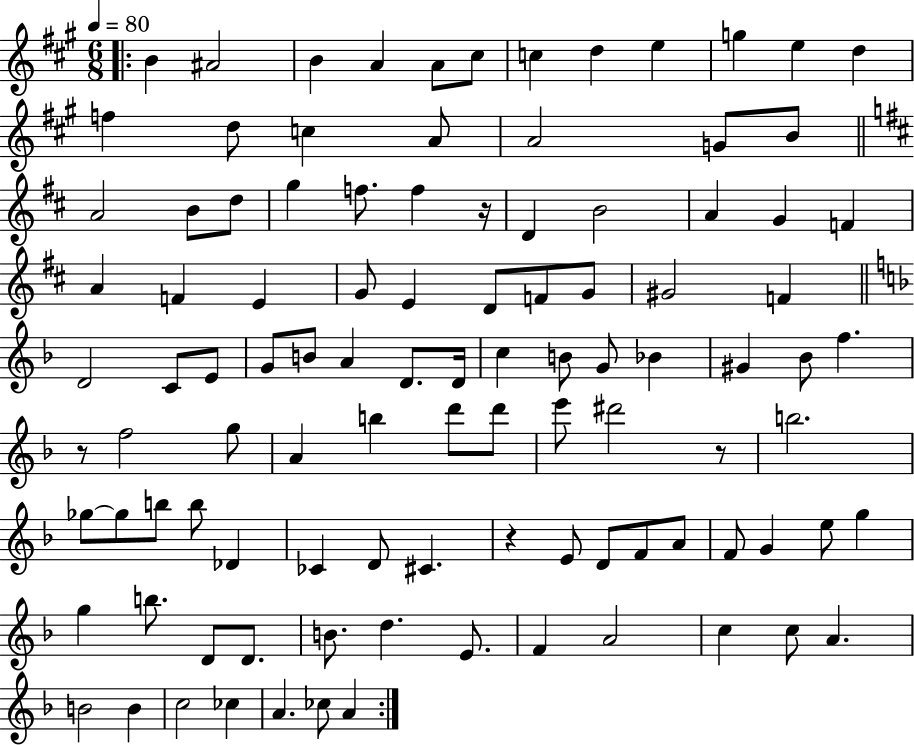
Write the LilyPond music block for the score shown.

{
  \clef treble
  \numericTimeSignature
  \time 6/8
  \key a \major
  \tempo 4 = 80
  \repeat volta 2 { \bar ".|:" b'4 ais'2 | b'4 a'4 a'8 cis''8 | c''4 d''4 e''4 | g''4 e''4 d''4 | \break f''4 d''8 c''4 a'8 | a'2 g'8 b'8 | \bar "||" \break \key d \major a'2 b'8 d''8 | g''4 f''8. f''4 r16 | d'4 b'2 | a'4 g'4 f'4 | \break a'4 f'4 e'4 | g'8 e'4 d'8 f'8 g'8 | gis'2 f'4 | \bar "||" \break \key f \major d'2 c'8 e'8 | g'8 b'8 a'4 d'8. d'16 | c''4 b'8 g'8 bes'4 | gis'4 bes'8 f''4. | \break r8 f''2 g''8 | a'4 b''4 d'''8 d'''8 | e'''8 dis'''2 r8 | b''2. | \break ges''8~ ges''8 b''8 b''8 des'4 | ces'4 d'8 cis'4. | r4 e'8 d'8 f'8 a'8 | f'8 g'4 e''8 g''4 | \break g''4 b''8. d'8 d'8. | b'8. d''4. e'8. | f'4 a'2 | c''4 c''8 a'4. | \break b'2 b'4 | c''2 ces''4 | a'4. ces''8 a'4 | }
}